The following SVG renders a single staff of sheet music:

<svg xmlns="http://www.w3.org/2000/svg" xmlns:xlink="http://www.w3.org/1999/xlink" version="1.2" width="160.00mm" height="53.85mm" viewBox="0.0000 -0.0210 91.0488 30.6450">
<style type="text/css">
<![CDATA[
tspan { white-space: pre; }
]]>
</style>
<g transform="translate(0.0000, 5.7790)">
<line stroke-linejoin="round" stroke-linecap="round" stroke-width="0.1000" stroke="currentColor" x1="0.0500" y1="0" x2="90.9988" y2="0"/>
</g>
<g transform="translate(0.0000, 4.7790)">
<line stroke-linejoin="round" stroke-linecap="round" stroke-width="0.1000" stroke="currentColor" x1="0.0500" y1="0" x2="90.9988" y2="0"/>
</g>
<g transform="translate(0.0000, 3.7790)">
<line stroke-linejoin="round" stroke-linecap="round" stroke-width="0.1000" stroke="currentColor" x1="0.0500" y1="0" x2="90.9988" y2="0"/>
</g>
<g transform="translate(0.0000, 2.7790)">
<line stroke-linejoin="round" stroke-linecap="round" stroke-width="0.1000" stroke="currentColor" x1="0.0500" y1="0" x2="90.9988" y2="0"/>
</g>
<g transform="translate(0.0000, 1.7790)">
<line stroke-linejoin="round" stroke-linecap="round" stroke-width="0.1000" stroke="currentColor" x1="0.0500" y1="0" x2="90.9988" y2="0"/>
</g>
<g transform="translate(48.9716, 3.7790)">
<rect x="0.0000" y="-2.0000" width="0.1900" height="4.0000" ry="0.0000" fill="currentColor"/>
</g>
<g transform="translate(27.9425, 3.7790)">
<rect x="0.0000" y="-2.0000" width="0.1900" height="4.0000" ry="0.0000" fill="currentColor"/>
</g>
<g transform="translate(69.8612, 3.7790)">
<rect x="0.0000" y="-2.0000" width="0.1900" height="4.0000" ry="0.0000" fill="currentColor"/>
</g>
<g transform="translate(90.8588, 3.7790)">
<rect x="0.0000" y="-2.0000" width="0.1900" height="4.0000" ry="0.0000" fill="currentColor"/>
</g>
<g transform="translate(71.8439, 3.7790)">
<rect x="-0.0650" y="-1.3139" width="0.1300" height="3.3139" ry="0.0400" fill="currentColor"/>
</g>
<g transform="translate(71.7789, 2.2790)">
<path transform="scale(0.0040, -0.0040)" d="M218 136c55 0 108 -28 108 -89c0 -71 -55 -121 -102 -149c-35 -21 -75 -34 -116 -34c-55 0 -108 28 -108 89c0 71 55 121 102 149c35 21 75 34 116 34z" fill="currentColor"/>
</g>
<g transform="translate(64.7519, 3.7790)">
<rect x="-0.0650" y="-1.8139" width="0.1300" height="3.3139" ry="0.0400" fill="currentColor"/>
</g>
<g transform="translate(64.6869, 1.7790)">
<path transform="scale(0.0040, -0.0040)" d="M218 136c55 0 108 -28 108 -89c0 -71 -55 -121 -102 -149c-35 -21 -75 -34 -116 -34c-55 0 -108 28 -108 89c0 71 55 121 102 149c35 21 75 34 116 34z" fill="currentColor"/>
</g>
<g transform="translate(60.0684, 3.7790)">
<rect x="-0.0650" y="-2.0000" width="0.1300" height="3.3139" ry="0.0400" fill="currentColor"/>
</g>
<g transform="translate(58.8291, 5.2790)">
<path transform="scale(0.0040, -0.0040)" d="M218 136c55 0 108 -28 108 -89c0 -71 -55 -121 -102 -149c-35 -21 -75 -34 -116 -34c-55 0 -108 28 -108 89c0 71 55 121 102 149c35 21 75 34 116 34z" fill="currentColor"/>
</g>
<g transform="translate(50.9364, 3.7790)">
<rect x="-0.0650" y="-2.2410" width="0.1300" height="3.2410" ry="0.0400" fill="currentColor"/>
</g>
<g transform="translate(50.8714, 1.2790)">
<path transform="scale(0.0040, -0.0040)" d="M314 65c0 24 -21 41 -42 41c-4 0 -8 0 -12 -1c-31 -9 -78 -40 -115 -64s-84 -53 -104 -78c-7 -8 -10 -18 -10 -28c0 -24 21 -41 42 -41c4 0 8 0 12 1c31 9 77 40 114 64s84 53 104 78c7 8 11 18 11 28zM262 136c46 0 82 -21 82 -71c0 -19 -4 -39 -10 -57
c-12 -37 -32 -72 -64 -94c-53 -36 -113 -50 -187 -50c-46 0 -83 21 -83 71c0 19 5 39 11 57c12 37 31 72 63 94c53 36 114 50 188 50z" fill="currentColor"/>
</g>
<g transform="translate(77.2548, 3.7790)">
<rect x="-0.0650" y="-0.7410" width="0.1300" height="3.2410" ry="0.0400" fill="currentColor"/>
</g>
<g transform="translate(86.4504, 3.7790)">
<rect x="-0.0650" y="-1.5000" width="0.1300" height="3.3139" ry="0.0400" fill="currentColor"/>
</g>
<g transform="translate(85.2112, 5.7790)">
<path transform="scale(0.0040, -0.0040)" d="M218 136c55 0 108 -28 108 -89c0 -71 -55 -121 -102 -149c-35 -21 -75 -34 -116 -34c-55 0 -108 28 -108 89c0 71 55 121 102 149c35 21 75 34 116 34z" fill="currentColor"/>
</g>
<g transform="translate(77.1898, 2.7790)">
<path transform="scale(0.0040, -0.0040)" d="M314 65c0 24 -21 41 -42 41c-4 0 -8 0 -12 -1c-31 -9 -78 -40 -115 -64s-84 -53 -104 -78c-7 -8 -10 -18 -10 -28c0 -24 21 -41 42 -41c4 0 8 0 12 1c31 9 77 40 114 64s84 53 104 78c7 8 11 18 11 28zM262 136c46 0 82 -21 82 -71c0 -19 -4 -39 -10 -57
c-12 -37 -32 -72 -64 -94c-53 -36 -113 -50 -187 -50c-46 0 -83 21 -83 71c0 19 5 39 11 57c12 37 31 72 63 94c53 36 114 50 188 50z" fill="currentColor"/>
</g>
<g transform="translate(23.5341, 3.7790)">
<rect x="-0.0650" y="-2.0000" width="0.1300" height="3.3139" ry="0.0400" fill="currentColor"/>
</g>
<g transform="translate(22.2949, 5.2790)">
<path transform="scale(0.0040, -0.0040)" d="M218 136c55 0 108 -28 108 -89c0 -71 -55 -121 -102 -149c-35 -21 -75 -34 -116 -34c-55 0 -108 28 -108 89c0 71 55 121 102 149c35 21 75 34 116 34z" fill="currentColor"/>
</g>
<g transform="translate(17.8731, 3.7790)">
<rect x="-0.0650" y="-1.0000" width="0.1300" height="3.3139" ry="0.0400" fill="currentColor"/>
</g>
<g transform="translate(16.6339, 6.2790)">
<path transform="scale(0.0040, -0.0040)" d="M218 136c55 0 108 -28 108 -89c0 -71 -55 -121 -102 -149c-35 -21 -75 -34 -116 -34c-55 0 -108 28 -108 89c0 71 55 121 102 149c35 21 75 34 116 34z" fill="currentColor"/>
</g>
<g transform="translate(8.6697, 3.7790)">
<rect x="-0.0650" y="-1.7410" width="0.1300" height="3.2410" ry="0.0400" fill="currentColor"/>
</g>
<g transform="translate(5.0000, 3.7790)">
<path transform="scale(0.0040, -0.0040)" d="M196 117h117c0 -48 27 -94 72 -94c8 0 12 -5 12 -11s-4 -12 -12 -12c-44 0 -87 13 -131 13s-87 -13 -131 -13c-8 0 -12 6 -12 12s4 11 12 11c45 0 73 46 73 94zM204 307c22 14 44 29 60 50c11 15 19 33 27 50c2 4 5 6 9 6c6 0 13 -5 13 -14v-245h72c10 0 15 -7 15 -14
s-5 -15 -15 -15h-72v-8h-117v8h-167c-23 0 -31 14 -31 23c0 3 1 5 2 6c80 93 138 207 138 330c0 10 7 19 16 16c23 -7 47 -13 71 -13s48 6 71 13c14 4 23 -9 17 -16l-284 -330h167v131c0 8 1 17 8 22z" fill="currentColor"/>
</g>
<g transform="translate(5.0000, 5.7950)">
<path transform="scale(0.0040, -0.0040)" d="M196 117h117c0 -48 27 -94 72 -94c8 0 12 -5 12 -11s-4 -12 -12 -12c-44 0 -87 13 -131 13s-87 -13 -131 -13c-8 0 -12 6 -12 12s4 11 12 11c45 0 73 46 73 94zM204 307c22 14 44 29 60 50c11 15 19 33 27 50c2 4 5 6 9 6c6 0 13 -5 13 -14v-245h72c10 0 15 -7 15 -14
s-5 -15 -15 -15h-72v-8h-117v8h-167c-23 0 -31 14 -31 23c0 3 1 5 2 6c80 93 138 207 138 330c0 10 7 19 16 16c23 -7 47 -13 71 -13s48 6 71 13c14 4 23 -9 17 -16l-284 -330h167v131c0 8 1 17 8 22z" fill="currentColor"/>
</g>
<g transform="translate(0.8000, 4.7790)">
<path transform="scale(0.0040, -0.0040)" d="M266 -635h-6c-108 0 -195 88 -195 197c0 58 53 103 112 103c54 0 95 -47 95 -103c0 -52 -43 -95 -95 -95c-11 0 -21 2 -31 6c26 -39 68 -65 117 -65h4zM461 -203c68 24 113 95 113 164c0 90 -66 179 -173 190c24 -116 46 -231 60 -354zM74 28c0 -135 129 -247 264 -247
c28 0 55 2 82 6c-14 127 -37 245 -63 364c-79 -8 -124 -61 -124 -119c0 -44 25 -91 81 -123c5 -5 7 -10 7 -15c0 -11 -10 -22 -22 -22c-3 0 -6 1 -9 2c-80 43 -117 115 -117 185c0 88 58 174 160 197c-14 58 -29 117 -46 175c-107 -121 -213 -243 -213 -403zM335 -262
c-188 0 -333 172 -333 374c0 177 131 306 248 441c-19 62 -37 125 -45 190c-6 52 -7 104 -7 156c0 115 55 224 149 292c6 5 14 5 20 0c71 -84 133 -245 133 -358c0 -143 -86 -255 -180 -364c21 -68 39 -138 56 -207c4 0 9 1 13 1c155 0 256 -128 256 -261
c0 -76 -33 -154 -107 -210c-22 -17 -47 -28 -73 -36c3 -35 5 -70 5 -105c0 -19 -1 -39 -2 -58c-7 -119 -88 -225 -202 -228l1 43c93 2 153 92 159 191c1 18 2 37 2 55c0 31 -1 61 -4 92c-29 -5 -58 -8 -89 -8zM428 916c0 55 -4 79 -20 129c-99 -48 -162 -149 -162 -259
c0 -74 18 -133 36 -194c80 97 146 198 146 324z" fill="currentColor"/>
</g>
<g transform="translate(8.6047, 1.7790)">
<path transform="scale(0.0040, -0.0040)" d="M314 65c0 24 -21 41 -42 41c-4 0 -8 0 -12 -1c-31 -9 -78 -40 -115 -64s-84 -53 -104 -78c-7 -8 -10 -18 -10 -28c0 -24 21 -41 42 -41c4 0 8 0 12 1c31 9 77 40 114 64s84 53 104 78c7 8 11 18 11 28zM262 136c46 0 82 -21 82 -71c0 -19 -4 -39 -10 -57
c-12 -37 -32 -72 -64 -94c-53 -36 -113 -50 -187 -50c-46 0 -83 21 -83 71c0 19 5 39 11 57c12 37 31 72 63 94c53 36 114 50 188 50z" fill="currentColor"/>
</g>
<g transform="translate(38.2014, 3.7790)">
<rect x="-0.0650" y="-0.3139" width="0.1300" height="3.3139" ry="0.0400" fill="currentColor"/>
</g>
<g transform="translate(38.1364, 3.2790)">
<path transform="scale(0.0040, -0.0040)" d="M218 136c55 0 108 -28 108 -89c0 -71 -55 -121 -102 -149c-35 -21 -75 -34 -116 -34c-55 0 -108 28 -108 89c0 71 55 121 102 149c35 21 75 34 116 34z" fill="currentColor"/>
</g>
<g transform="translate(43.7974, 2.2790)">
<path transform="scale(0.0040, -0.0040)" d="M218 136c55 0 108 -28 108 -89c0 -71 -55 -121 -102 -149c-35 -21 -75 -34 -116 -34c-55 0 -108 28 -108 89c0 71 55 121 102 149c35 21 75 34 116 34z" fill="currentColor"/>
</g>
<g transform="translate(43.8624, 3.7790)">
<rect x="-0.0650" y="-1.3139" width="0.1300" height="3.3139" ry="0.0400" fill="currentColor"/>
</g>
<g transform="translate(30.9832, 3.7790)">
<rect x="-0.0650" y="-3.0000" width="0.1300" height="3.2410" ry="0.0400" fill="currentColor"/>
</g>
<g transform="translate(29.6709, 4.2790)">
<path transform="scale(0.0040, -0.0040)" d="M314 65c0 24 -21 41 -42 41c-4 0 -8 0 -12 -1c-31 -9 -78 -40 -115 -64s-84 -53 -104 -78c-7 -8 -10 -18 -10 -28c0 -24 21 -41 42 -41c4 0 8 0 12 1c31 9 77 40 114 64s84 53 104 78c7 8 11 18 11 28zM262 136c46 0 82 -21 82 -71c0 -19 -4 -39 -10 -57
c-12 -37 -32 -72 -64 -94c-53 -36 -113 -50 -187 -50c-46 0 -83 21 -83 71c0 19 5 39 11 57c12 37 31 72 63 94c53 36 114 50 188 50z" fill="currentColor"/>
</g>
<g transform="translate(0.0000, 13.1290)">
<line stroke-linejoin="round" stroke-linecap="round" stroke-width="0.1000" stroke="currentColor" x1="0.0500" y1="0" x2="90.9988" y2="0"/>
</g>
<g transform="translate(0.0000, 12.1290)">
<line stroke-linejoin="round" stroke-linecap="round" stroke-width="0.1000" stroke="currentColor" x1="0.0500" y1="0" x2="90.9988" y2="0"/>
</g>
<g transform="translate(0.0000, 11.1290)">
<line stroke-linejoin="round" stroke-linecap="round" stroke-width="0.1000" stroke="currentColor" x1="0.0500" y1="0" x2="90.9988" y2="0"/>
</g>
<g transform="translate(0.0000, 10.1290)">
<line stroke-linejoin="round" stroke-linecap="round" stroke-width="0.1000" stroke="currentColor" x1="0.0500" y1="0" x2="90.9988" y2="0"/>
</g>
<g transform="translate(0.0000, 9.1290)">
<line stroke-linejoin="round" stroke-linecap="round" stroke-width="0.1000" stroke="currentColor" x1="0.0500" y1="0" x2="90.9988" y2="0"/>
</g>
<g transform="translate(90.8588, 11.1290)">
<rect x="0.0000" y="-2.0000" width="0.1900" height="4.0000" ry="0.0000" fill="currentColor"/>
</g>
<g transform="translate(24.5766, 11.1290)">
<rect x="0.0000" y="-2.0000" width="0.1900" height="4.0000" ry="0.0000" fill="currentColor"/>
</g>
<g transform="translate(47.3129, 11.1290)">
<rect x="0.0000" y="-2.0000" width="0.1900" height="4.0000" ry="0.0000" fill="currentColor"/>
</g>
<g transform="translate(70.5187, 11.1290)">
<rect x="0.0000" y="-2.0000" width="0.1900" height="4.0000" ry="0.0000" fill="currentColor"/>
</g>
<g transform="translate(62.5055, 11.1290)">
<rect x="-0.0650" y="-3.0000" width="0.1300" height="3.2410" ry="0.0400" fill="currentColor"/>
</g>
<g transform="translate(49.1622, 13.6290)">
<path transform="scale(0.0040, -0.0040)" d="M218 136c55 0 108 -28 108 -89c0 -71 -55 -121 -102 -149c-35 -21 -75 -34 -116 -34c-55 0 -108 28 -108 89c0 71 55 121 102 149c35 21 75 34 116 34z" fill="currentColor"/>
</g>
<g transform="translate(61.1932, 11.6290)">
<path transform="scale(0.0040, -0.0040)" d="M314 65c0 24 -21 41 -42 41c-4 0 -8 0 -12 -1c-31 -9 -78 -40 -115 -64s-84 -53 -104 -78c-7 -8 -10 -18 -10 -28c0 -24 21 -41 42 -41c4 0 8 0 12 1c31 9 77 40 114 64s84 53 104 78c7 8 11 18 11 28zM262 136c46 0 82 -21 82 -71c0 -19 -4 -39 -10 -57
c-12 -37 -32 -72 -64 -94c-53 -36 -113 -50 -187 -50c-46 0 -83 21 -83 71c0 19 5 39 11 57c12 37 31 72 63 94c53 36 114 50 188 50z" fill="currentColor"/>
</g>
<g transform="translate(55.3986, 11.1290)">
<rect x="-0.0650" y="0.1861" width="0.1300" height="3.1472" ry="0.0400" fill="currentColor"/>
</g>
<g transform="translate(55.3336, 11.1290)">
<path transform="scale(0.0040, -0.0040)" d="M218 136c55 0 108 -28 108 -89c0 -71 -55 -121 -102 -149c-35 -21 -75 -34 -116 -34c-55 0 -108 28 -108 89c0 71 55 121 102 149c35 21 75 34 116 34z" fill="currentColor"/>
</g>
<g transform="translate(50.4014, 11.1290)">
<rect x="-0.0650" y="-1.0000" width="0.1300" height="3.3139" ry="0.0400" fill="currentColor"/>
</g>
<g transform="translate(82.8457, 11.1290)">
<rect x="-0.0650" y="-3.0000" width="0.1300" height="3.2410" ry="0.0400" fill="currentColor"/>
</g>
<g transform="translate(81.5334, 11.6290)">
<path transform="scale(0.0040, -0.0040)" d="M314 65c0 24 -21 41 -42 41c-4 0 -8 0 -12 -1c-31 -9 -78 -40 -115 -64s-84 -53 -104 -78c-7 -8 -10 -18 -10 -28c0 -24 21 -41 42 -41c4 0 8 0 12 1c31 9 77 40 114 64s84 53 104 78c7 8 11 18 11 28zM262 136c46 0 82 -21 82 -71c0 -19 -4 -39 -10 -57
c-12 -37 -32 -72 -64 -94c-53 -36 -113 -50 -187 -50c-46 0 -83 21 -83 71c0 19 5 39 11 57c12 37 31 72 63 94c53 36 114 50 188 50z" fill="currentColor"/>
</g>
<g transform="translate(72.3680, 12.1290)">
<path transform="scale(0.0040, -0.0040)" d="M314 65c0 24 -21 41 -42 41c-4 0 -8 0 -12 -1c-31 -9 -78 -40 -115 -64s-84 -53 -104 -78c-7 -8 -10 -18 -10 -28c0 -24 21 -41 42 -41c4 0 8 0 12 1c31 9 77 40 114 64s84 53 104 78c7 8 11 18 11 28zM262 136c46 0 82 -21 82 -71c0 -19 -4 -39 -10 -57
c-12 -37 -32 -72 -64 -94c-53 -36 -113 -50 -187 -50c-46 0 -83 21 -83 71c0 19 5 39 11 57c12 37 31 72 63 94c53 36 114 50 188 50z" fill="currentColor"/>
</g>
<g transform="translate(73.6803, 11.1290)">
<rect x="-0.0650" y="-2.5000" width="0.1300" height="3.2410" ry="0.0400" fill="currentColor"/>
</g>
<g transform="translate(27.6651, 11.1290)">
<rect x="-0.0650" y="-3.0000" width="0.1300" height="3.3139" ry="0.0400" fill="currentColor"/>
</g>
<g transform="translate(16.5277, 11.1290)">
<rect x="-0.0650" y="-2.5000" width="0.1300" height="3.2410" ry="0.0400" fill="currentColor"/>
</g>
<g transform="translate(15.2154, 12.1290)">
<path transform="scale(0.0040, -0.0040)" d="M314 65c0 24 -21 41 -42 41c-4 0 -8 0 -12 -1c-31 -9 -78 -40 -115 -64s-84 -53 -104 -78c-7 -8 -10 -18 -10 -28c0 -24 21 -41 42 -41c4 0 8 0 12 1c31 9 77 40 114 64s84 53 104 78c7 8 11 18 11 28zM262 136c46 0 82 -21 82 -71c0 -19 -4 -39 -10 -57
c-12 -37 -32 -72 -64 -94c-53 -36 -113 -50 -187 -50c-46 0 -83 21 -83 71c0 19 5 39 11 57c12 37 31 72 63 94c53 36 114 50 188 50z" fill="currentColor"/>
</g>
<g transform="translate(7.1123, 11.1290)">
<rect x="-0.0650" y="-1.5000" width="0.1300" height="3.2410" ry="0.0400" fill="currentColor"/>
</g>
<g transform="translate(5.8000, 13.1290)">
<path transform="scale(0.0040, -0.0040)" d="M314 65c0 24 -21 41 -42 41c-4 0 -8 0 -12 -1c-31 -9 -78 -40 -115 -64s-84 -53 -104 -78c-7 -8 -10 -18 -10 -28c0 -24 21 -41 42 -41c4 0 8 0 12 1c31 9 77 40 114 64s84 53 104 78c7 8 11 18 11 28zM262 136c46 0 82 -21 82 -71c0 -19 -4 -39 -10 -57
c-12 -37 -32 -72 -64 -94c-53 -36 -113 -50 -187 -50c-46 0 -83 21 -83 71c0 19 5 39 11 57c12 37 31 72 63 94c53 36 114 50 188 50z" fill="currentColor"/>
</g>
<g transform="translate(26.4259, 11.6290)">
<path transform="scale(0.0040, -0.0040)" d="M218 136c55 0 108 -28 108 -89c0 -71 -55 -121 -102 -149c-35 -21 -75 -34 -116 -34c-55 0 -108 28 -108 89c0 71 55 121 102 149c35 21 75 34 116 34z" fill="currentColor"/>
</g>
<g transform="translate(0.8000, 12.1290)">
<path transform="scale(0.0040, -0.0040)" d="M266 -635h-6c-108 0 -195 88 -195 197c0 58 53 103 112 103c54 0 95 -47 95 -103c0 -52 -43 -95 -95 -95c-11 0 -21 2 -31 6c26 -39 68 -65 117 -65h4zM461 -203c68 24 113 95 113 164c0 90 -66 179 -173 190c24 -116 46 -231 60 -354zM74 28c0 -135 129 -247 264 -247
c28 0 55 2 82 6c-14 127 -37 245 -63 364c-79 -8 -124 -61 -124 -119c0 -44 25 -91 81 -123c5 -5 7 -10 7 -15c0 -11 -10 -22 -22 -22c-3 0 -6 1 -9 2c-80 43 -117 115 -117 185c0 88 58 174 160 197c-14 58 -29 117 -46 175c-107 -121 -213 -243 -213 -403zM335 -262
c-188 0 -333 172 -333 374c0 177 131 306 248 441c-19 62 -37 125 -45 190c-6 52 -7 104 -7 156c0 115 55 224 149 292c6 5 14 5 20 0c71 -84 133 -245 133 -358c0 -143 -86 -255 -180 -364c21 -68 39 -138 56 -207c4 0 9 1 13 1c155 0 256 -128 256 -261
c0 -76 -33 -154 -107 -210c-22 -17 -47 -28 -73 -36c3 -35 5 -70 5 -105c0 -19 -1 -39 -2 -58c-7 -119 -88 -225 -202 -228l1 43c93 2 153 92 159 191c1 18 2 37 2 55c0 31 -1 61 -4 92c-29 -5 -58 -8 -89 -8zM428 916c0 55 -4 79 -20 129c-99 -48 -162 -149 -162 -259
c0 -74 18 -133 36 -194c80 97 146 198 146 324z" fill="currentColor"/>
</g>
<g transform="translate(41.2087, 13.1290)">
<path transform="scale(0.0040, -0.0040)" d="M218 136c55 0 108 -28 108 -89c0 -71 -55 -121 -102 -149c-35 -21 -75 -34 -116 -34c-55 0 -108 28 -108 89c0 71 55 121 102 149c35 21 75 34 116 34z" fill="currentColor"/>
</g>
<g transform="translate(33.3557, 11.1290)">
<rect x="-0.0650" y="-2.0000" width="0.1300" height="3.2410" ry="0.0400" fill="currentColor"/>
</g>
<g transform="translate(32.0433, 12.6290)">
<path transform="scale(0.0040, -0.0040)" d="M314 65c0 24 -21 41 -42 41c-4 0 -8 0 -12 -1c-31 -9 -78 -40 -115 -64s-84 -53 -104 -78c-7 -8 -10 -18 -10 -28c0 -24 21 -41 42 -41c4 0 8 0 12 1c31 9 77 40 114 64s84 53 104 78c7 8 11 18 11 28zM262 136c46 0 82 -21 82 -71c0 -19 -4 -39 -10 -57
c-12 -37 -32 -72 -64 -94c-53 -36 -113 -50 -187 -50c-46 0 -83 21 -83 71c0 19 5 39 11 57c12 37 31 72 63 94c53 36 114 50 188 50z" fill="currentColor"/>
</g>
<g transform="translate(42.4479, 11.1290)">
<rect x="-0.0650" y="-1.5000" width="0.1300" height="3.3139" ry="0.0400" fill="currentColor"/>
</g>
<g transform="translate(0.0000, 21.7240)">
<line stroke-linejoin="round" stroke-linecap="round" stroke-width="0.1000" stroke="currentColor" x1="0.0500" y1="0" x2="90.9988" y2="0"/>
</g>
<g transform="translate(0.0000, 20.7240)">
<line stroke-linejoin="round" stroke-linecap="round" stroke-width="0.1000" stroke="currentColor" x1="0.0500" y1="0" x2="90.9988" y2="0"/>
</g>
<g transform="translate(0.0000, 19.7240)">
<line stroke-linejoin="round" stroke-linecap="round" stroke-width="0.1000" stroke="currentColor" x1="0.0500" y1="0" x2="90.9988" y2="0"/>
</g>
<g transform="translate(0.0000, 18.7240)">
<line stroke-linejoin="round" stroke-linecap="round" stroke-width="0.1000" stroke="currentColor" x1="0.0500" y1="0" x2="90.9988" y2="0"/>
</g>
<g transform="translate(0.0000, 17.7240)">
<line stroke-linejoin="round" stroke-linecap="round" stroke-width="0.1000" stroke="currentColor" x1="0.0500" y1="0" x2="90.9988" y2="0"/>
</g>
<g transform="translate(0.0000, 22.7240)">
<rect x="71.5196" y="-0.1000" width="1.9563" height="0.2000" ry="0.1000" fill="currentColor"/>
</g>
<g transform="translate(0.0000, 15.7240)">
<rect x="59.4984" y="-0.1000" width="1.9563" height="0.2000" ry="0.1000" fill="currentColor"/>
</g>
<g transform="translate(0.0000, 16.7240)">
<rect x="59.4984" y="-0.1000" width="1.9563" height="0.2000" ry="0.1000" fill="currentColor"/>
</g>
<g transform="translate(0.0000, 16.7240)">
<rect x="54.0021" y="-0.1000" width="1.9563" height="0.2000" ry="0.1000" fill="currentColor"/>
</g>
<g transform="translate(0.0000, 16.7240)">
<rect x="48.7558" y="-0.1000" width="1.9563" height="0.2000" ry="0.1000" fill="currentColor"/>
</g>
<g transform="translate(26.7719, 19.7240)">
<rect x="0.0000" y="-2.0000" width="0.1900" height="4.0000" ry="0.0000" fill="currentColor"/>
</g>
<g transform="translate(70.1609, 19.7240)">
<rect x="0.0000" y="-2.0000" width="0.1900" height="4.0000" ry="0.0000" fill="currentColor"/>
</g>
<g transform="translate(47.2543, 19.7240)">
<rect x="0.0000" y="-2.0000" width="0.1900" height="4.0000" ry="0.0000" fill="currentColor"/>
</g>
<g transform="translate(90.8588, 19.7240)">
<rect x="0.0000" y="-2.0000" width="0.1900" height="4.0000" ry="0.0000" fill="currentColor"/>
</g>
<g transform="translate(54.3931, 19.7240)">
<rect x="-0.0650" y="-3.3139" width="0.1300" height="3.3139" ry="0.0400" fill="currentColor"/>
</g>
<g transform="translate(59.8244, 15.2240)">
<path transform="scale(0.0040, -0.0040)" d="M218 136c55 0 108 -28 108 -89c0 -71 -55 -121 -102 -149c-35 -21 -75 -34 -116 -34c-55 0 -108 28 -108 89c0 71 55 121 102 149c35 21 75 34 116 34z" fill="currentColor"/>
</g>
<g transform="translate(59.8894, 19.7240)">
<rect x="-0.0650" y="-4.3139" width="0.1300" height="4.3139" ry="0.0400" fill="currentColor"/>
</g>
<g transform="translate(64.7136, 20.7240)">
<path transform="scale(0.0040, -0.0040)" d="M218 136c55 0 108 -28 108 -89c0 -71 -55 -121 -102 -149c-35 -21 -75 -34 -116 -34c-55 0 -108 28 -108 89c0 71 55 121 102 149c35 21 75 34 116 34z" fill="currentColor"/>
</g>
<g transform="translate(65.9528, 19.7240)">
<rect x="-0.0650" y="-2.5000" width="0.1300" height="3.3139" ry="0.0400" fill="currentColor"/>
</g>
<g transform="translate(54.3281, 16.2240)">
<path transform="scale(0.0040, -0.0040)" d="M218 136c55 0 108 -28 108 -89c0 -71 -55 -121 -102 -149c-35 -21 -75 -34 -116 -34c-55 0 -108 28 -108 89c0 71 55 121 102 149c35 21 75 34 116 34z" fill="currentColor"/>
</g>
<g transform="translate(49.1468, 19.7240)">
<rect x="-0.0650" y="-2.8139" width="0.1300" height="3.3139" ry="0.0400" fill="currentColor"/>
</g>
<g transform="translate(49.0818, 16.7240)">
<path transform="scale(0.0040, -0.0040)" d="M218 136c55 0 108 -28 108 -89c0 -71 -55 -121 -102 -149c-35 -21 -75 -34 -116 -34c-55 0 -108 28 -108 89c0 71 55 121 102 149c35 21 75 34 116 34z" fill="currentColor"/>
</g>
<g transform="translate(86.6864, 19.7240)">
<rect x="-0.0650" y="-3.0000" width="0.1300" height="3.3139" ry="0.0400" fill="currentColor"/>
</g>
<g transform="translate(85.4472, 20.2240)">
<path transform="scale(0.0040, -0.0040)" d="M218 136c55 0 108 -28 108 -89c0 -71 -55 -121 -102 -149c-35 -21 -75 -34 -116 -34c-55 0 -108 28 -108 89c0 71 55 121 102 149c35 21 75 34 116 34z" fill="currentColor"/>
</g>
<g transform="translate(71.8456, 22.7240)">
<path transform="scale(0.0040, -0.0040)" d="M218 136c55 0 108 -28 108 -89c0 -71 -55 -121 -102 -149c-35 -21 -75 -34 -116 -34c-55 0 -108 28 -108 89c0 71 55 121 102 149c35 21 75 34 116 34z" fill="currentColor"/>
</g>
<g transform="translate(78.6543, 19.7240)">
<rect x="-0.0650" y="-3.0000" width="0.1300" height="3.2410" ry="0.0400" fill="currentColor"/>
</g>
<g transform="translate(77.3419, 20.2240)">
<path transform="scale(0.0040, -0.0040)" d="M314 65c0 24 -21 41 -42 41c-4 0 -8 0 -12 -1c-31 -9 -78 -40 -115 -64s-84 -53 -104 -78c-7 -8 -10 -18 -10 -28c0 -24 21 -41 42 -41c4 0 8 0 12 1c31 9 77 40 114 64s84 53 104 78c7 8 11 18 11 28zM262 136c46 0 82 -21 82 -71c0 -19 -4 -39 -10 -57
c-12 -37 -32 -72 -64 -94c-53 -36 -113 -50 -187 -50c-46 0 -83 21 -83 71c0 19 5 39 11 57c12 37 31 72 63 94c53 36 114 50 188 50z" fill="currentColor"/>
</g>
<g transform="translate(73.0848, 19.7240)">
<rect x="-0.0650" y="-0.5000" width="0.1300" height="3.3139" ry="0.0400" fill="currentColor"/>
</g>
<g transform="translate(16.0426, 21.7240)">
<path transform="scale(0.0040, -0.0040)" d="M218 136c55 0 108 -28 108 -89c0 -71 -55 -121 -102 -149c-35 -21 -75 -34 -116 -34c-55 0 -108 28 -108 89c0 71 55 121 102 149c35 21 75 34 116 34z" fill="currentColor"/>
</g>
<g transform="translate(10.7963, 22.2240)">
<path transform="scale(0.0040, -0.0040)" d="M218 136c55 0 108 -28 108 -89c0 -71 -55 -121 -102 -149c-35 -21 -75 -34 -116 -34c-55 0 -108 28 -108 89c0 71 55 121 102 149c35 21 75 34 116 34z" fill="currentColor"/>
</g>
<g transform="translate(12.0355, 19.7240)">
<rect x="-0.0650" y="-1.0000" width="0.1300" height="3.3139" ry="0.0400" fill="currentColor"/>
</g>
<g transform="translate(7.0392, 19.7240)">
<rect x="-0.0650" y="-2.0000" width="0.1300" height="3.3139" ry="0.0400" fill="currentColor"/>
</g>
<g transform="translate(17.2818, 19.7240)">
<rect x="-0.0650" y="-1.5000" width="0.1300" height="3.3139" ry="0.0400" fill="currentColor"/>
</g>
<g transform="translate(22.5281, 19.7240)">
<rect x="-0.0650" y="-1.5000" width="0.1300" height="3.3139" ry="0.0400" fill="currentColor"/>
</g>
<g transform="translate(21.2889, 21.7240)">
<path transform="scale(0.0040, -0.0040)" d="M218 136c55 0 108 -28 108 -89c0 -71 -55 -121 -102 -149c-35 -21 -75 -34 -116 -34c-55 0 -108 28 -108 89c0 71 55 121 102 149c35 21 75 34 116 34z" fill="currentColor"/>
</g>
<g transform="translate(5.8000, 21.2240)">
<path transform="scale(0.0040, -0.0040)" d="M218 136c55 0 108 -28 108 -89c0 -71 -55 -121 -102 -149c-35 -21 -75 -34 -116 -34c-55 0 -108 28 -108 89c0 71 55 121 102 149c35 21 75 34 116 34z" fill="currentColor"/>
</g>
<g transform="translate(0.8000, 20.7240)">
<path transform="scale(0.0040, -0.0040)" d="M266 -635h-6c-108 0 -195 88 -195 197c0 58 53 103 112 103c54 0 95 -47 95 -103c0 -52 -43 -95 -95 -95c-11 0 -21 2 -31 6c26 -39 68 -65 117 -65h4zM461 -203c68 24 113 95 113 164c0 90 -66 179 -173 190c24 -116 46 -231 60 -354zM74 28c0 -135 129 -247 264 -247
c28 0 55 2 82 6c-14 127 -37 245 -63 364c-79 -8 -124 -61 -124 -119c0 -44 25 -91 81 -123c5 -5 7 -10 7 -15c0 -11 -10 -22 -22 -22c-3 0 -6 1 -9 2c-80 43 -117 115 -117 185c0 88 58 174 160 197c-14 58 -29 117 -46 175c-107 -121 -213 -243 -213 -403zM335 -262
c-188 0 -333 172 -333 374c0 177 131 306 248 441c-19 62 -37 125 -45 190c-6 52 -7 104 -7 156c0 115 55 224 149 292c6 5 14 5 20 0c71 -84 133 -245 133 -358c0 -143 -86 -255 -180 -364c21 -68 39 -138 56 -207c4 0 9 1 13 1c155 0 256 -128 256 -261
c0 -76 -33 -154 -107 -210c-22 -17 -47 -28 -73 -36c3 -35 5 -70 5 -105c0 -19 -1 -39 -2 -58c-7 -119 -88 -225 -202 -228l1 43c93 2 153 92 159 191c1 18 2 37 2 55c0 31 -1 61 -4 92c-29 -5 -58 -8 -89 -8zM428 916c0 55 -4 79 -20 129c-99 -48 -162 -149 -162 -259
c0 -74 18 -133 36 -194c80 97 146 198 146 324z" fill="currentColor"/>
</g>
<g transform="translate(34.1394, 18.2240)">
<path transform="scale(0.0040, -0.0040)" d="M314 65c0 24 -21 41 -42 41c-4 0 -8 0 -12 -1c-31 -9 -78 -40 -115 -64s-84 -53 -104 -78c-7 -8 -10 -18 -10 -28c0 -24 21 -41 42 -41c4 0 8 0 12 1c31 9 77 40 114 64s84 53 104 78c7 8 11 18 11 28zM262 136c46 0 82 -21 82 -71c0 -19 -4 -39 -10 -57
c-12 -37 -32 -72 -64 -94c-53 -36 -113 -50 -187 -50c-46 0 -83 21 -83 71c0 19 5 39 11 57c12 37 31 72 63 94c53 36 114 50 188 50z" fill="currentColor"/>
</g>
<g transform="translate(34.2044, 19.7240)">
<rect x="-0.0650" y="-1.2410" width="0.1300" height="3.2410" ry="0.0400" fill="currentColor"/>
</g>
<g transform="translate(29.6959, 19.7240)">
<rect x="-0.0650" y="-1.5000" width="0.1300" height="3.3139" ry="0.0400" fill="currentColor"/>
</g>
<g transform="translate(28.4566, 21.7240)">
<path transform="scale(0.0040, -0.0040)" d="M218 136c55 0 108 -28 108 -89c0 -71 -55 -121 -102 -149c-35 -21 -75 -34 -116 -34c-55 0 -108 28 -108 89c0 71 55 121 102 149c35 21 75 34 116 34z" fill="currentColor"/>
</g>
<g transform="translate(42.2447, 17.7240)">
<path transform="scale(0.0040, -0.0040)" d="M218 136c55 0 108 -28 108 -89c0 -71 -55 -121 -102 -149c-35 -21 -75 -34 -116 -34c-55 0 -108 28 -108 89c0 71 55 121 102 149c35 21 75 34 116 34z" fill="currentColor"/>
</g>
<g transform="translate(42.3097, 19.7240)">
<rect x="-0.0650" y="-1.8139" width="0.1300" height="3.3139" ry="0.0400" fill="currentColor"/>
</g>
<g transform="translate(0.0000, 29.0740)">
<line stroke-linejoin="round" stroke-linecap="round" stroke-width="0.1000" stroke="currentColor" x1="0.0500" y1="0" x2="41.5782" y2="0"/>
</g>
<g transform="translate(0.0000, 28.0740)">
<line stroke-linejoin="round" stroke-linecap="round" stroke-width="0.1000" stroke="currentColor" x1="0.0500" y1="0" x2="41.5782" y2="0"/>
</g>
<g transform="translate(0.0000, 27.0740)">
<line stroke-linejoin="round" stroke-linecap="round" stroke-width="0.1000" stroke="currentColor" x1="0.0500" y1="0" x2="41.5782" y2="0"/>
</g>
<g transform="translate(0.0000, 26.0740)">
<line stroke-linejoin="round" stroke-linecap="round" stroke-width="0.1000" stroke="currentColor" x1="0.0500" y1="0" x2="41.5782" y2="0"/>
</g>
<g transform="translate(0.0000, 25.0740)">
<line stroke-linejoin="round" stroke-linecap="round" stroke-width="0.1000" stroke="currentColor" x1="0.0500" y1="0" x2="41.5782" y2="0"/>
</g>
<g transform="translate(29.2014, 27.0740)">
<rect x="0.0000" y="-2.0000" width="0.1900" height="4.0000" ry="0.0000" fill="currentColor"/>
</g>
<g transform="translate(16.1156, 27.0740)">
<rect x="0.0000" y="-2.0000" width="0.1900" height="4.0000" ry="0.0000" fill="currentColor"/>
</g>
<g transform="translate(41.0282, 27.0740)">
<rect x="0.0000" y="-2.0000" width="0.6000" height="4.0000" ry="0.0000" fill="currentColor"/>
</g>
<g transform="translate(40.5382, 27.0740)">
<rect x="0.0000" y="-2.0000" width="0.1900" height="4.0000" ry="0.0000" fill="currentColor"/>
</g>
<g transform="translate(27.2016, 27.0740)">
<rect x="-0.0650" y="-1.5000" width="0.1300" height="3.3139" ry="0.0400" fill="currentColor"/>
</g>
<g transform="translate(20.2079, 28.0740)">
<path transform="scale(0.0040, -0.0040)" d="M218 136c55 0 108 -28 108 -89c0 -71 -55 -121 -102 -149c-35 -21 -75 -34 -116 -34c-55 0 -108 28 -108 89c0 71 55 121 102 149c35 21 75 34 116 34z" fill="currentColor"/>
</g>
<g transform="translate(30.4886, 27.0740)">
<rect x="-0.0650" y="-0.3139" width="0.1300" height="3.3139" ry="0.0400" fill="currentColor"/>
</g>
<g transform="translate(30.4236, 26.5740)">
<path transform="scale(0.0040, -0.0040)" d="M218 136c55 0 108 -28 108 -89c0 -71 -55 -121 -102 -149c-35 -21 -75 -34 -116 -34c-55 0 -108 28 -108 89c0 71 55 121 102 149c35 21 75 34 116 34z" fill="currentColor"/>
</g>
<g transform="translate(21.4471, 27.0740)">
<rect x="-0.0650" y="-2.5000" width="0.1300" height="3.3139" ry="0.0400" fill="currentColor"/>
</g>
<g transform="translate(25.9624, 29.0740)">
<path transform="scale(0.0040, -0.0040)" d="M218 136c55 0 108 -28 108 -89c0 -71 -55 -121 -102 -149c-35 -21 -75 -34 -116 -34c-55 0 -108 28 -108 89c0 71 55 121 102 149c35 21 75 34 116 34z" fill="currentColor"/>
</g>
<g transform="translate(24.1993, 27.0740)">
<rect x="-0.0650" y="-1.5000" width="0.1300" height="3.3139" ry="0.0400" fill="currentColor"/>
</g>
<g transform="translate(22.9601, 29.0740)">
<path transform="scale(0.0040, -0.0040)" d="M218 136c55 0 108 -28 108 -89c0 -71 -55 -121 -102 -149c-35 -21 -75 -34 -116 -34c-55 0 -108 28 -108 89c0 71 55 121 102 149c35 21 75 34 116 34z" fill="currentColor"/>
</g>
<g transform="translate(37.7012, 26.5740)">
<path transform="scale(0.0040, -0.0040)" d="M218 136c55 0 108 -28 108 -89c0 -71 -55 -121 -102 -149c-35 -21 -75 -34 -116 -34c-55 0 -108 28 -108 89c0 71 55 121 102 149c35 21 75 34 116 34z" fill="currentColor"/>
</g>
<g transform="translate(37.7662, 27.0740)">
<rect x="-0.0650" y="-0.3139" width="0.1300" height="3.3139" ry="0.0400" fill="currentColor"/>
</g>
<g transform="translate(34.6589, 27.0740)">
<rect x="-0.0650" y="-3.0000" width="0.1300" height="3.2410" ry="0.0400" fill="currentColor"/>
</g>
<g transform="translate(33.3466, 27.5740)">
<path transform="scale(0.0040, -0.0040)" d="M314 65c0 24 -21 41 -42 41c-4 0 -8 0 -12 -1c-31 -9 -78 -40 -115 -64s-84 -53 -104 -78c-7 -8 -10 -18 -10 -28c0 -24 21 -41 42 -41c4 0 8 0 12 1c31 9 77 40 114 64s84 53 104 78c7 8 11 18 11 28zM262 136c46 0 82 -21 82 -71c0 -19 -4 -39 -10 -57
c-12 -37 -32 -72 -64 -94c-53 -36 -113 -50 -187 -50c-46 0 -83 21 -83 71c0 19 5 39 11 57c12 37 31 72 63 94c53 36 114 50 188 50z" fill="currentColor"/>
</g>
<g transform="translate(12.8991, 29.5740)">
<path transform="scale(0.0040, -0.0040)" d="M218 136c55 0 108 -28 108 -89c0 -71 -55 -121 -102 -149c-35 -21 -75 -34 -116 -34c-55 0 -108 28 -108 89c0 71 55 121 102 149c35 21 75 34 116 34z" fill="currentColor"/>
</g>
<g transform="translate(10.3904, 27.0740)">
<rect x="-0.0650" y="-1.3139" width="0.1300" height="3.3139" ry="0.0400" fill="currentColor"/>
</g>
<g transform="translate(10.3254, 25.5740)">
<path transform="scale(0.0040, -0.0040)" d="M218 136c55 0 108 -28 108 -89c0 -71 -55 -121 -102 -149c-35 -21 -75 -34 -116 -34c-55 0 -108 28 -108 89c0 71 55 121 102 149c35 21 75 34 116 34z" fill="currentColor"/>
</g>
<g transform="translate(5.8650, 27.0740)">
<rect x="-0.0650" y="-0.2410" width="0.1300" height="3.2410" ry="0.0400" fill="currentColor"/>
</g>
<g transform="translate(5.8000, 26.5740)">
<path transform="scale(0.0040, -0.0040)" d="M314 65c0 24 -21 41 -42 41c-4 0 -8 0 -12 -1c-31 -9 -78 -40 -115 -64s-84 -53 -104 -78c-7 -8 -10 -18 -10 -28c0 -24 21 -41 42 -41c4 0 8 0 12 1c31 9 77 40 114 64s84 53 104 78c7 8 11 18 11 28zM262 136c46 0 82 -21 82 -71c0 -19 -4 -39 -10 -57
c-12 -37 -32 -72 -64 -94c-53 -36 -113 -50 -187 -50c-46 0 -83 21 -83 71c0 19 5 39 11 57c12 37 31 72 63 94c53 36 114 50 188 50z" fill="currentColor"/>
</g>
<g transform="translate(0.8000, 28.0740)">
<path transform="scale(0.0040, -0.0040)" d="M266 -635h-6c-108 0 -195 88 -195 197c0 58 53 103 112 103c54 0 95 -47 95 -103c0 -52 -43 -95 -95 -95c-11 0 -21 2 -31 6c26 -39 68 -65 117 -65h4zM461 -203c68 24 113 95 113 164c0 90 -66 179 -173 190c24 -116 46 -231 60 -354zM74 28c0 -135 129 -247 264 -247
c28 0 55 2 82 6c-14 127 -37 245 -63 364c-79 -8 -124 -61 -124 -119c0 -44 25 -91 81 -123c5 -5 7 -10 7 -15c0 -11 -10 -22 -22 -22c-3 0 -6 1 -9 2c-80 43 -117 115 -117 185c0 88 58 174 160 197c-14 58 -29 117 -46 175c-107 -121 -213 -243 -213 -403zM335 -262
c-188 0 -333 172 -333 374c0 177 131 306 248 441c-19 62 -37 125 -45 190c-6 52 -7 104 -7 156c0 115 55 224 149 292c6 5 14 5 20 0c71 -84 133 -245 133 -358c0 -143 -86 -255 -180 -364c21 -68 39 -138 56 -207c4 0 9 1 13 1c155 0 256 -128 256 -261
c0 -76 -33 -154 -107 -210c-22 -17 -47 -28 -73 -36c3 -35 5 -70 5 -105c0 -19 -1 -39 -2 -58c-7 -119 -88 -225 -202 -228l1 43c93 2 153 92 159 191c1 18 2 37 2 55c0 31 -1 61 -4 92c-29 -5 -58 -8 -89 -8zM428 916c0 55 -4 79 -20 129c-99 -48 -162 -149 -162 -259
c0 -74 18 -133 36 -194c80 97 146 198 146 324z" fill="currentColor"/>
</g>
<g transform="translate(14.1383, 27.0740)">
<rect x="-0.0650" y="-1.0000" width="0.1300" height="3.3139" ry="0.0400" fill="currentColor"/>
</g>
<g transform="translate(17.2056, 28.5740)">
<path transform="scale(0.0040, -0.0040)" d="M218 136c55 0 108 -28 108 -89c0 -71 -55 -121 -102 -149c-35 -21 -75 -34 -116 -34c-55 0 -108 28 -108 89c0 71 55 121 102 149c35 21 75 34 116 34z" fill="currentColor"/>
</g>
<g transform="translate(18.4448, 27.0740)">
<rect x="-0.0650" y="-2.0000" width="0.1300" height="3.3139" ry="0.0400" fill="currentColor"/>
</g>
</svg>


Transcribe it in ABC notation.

X:1
T:
M:4/4
L:1/8
K:C
f4 D2 F2 | A4 c2 e2 | g4 F2 f2 | e2 d4 E2 |
E4 G4 | A2 F4 E2 | D2 B2 A4 | G4 A4 |
F2 D2 E2 E2 | E2 e4 f2 | a2 b2 d'2 G2 | C2 A4 A2 |
c4 e2 D2 | F2 G2 E2 E2 | c2 A4 c2 |]